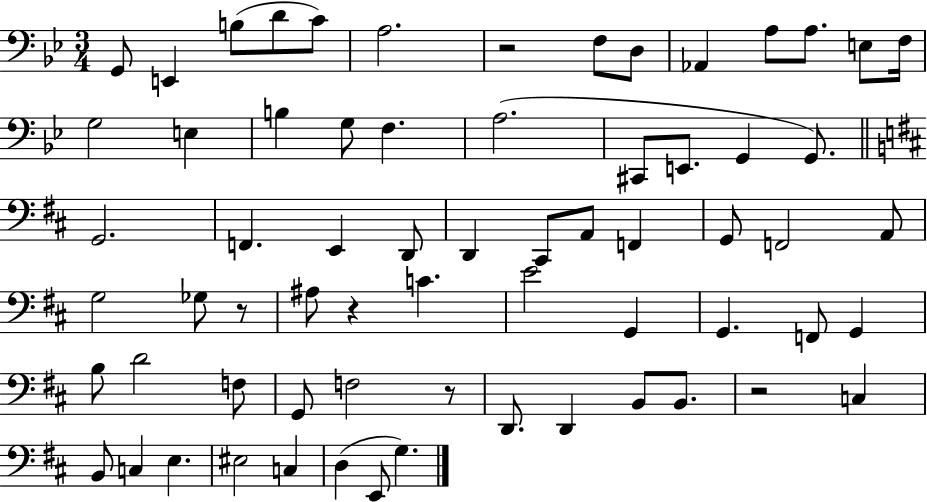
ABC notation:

X:1
T:
M:3/4
L:1/8
K:Bb clef=bass
G,, =E,,2 (=B, D C) | A,6 | z4 F, D, | _A,,2 =A, =A,3/2 =E, F,/2 |
G,4 =E,2 | =B,2 G, F,3 | (A,6 | ^C,, =E,,3/2 G,,2 G,,3/2) ||
K:D clef=bass
G,,6 | =F,,3 E,,2 D,, | D,,2 C,, A,, =F,,2 | G,, =F,,4 A,, |
G,4 _G, z | ^A, z2 =C3 | E4 G,,2 | G,,3 =F,, G,,2 |
B, D4 =F, | G,, =F,4 z | D,,3/2 D,,2 B,, B,,3/2 | z4 =C,2 |
B,, =C,2 E,3 | ^E,4 =C,2 | (D,2 E,, G,3) |]